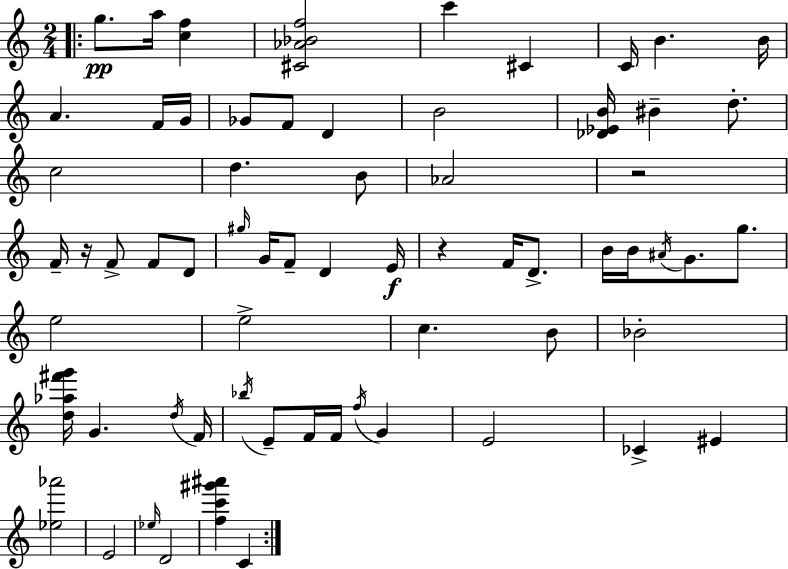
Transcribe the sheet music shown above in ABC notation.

X:1
T:
M:2/4
L:1/8
K:C
|: !pp!g3/2 a/2 [cf]2 | [^C_A_Bf]4 | c'2 ^C2 | C/2 B3 B/2 |
A3 F/2 G/2 | _G F D2 | B4 | [_D_EB]/2 !tenuto!^B2 .=d3/2 |
c4 | d3 B | _A4 | z4 |
!tenuto!F/2 z/2 !accent!F F D | {^g/2} =G/2 !tenuto!F D2 !f!E/2 | z2 F/2 !accent!D3/2 | B/2 B/2 {/^A/2} G3/2 g3/2 |
e4 | !accent!e4 | c3 B | ._B4 |
[d_a^f'g']/2 G3 {/d/2} =F/2 | {/_b/2} !tenuto!E F/2 F/2 {/f/2} G2 | E4 | !accent!_C2 ^E2 |
[_e_a']4 | E4 | {_e/2} D4 | [fc'^g'^a']2 C2 :|